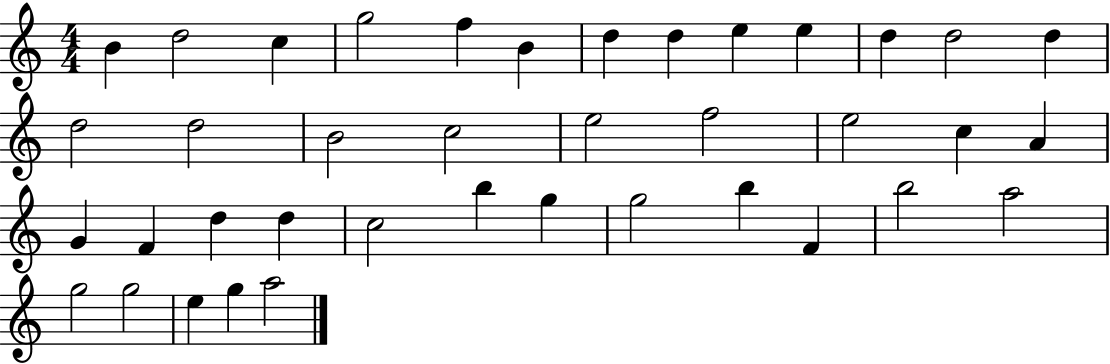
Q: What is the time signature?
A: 4/4